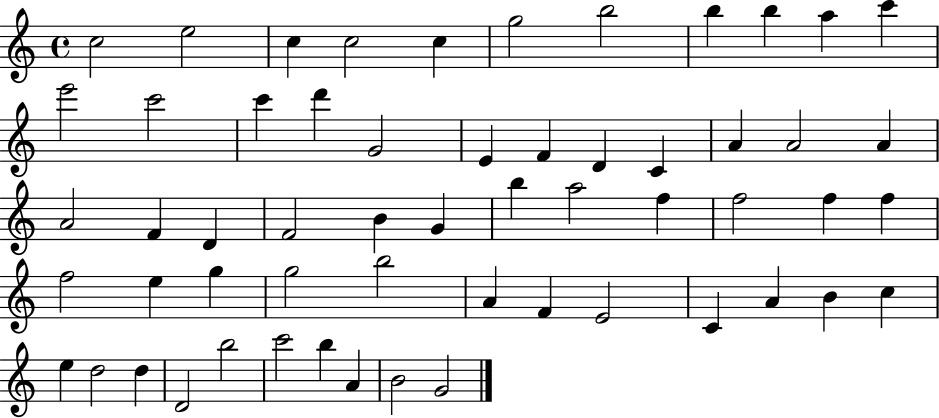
{
  \clef treble
  \time 4/4
  \defaultTimeSignature
  \key c \major
  c''2 e''2 | c''4 c''2 c''4 | g''2 b''2 | b''4 b''4 a''4 c'''4 | \break e'''2 c'''2 | c'''4 d'''4 g'2 | e'4 f'4 d'4 c'4 | a'4 a'2 a'4 | \break a'2 f'4 d'4 | f'2 b'4 g'4 | b''4 a''2 f''4 | f''2 f''4 f''4 | \break f''2 e''4 g''4 | g''2 b''2 | a'4 f'4 e'2 | c'4 a'4 b'4 c''4 | \break e''4 d''2 d''4 | d'2 b''2 | c'''2 b''4 a'4 | b'2 g'2 | \break \bar "|."
}